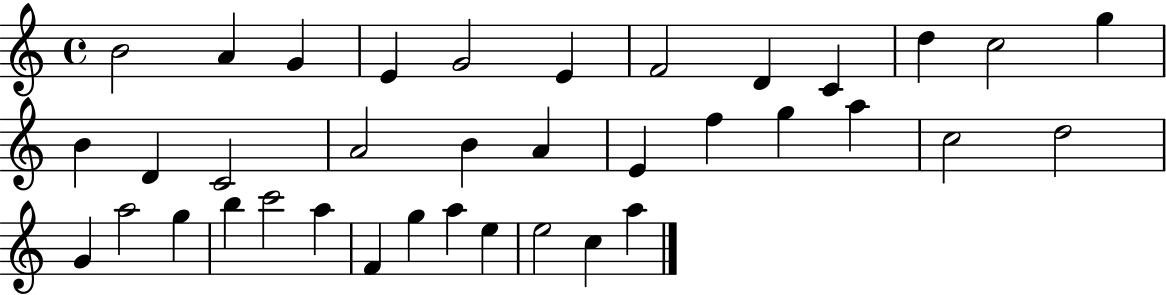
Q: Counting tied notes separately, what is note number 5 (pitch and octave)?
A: G4